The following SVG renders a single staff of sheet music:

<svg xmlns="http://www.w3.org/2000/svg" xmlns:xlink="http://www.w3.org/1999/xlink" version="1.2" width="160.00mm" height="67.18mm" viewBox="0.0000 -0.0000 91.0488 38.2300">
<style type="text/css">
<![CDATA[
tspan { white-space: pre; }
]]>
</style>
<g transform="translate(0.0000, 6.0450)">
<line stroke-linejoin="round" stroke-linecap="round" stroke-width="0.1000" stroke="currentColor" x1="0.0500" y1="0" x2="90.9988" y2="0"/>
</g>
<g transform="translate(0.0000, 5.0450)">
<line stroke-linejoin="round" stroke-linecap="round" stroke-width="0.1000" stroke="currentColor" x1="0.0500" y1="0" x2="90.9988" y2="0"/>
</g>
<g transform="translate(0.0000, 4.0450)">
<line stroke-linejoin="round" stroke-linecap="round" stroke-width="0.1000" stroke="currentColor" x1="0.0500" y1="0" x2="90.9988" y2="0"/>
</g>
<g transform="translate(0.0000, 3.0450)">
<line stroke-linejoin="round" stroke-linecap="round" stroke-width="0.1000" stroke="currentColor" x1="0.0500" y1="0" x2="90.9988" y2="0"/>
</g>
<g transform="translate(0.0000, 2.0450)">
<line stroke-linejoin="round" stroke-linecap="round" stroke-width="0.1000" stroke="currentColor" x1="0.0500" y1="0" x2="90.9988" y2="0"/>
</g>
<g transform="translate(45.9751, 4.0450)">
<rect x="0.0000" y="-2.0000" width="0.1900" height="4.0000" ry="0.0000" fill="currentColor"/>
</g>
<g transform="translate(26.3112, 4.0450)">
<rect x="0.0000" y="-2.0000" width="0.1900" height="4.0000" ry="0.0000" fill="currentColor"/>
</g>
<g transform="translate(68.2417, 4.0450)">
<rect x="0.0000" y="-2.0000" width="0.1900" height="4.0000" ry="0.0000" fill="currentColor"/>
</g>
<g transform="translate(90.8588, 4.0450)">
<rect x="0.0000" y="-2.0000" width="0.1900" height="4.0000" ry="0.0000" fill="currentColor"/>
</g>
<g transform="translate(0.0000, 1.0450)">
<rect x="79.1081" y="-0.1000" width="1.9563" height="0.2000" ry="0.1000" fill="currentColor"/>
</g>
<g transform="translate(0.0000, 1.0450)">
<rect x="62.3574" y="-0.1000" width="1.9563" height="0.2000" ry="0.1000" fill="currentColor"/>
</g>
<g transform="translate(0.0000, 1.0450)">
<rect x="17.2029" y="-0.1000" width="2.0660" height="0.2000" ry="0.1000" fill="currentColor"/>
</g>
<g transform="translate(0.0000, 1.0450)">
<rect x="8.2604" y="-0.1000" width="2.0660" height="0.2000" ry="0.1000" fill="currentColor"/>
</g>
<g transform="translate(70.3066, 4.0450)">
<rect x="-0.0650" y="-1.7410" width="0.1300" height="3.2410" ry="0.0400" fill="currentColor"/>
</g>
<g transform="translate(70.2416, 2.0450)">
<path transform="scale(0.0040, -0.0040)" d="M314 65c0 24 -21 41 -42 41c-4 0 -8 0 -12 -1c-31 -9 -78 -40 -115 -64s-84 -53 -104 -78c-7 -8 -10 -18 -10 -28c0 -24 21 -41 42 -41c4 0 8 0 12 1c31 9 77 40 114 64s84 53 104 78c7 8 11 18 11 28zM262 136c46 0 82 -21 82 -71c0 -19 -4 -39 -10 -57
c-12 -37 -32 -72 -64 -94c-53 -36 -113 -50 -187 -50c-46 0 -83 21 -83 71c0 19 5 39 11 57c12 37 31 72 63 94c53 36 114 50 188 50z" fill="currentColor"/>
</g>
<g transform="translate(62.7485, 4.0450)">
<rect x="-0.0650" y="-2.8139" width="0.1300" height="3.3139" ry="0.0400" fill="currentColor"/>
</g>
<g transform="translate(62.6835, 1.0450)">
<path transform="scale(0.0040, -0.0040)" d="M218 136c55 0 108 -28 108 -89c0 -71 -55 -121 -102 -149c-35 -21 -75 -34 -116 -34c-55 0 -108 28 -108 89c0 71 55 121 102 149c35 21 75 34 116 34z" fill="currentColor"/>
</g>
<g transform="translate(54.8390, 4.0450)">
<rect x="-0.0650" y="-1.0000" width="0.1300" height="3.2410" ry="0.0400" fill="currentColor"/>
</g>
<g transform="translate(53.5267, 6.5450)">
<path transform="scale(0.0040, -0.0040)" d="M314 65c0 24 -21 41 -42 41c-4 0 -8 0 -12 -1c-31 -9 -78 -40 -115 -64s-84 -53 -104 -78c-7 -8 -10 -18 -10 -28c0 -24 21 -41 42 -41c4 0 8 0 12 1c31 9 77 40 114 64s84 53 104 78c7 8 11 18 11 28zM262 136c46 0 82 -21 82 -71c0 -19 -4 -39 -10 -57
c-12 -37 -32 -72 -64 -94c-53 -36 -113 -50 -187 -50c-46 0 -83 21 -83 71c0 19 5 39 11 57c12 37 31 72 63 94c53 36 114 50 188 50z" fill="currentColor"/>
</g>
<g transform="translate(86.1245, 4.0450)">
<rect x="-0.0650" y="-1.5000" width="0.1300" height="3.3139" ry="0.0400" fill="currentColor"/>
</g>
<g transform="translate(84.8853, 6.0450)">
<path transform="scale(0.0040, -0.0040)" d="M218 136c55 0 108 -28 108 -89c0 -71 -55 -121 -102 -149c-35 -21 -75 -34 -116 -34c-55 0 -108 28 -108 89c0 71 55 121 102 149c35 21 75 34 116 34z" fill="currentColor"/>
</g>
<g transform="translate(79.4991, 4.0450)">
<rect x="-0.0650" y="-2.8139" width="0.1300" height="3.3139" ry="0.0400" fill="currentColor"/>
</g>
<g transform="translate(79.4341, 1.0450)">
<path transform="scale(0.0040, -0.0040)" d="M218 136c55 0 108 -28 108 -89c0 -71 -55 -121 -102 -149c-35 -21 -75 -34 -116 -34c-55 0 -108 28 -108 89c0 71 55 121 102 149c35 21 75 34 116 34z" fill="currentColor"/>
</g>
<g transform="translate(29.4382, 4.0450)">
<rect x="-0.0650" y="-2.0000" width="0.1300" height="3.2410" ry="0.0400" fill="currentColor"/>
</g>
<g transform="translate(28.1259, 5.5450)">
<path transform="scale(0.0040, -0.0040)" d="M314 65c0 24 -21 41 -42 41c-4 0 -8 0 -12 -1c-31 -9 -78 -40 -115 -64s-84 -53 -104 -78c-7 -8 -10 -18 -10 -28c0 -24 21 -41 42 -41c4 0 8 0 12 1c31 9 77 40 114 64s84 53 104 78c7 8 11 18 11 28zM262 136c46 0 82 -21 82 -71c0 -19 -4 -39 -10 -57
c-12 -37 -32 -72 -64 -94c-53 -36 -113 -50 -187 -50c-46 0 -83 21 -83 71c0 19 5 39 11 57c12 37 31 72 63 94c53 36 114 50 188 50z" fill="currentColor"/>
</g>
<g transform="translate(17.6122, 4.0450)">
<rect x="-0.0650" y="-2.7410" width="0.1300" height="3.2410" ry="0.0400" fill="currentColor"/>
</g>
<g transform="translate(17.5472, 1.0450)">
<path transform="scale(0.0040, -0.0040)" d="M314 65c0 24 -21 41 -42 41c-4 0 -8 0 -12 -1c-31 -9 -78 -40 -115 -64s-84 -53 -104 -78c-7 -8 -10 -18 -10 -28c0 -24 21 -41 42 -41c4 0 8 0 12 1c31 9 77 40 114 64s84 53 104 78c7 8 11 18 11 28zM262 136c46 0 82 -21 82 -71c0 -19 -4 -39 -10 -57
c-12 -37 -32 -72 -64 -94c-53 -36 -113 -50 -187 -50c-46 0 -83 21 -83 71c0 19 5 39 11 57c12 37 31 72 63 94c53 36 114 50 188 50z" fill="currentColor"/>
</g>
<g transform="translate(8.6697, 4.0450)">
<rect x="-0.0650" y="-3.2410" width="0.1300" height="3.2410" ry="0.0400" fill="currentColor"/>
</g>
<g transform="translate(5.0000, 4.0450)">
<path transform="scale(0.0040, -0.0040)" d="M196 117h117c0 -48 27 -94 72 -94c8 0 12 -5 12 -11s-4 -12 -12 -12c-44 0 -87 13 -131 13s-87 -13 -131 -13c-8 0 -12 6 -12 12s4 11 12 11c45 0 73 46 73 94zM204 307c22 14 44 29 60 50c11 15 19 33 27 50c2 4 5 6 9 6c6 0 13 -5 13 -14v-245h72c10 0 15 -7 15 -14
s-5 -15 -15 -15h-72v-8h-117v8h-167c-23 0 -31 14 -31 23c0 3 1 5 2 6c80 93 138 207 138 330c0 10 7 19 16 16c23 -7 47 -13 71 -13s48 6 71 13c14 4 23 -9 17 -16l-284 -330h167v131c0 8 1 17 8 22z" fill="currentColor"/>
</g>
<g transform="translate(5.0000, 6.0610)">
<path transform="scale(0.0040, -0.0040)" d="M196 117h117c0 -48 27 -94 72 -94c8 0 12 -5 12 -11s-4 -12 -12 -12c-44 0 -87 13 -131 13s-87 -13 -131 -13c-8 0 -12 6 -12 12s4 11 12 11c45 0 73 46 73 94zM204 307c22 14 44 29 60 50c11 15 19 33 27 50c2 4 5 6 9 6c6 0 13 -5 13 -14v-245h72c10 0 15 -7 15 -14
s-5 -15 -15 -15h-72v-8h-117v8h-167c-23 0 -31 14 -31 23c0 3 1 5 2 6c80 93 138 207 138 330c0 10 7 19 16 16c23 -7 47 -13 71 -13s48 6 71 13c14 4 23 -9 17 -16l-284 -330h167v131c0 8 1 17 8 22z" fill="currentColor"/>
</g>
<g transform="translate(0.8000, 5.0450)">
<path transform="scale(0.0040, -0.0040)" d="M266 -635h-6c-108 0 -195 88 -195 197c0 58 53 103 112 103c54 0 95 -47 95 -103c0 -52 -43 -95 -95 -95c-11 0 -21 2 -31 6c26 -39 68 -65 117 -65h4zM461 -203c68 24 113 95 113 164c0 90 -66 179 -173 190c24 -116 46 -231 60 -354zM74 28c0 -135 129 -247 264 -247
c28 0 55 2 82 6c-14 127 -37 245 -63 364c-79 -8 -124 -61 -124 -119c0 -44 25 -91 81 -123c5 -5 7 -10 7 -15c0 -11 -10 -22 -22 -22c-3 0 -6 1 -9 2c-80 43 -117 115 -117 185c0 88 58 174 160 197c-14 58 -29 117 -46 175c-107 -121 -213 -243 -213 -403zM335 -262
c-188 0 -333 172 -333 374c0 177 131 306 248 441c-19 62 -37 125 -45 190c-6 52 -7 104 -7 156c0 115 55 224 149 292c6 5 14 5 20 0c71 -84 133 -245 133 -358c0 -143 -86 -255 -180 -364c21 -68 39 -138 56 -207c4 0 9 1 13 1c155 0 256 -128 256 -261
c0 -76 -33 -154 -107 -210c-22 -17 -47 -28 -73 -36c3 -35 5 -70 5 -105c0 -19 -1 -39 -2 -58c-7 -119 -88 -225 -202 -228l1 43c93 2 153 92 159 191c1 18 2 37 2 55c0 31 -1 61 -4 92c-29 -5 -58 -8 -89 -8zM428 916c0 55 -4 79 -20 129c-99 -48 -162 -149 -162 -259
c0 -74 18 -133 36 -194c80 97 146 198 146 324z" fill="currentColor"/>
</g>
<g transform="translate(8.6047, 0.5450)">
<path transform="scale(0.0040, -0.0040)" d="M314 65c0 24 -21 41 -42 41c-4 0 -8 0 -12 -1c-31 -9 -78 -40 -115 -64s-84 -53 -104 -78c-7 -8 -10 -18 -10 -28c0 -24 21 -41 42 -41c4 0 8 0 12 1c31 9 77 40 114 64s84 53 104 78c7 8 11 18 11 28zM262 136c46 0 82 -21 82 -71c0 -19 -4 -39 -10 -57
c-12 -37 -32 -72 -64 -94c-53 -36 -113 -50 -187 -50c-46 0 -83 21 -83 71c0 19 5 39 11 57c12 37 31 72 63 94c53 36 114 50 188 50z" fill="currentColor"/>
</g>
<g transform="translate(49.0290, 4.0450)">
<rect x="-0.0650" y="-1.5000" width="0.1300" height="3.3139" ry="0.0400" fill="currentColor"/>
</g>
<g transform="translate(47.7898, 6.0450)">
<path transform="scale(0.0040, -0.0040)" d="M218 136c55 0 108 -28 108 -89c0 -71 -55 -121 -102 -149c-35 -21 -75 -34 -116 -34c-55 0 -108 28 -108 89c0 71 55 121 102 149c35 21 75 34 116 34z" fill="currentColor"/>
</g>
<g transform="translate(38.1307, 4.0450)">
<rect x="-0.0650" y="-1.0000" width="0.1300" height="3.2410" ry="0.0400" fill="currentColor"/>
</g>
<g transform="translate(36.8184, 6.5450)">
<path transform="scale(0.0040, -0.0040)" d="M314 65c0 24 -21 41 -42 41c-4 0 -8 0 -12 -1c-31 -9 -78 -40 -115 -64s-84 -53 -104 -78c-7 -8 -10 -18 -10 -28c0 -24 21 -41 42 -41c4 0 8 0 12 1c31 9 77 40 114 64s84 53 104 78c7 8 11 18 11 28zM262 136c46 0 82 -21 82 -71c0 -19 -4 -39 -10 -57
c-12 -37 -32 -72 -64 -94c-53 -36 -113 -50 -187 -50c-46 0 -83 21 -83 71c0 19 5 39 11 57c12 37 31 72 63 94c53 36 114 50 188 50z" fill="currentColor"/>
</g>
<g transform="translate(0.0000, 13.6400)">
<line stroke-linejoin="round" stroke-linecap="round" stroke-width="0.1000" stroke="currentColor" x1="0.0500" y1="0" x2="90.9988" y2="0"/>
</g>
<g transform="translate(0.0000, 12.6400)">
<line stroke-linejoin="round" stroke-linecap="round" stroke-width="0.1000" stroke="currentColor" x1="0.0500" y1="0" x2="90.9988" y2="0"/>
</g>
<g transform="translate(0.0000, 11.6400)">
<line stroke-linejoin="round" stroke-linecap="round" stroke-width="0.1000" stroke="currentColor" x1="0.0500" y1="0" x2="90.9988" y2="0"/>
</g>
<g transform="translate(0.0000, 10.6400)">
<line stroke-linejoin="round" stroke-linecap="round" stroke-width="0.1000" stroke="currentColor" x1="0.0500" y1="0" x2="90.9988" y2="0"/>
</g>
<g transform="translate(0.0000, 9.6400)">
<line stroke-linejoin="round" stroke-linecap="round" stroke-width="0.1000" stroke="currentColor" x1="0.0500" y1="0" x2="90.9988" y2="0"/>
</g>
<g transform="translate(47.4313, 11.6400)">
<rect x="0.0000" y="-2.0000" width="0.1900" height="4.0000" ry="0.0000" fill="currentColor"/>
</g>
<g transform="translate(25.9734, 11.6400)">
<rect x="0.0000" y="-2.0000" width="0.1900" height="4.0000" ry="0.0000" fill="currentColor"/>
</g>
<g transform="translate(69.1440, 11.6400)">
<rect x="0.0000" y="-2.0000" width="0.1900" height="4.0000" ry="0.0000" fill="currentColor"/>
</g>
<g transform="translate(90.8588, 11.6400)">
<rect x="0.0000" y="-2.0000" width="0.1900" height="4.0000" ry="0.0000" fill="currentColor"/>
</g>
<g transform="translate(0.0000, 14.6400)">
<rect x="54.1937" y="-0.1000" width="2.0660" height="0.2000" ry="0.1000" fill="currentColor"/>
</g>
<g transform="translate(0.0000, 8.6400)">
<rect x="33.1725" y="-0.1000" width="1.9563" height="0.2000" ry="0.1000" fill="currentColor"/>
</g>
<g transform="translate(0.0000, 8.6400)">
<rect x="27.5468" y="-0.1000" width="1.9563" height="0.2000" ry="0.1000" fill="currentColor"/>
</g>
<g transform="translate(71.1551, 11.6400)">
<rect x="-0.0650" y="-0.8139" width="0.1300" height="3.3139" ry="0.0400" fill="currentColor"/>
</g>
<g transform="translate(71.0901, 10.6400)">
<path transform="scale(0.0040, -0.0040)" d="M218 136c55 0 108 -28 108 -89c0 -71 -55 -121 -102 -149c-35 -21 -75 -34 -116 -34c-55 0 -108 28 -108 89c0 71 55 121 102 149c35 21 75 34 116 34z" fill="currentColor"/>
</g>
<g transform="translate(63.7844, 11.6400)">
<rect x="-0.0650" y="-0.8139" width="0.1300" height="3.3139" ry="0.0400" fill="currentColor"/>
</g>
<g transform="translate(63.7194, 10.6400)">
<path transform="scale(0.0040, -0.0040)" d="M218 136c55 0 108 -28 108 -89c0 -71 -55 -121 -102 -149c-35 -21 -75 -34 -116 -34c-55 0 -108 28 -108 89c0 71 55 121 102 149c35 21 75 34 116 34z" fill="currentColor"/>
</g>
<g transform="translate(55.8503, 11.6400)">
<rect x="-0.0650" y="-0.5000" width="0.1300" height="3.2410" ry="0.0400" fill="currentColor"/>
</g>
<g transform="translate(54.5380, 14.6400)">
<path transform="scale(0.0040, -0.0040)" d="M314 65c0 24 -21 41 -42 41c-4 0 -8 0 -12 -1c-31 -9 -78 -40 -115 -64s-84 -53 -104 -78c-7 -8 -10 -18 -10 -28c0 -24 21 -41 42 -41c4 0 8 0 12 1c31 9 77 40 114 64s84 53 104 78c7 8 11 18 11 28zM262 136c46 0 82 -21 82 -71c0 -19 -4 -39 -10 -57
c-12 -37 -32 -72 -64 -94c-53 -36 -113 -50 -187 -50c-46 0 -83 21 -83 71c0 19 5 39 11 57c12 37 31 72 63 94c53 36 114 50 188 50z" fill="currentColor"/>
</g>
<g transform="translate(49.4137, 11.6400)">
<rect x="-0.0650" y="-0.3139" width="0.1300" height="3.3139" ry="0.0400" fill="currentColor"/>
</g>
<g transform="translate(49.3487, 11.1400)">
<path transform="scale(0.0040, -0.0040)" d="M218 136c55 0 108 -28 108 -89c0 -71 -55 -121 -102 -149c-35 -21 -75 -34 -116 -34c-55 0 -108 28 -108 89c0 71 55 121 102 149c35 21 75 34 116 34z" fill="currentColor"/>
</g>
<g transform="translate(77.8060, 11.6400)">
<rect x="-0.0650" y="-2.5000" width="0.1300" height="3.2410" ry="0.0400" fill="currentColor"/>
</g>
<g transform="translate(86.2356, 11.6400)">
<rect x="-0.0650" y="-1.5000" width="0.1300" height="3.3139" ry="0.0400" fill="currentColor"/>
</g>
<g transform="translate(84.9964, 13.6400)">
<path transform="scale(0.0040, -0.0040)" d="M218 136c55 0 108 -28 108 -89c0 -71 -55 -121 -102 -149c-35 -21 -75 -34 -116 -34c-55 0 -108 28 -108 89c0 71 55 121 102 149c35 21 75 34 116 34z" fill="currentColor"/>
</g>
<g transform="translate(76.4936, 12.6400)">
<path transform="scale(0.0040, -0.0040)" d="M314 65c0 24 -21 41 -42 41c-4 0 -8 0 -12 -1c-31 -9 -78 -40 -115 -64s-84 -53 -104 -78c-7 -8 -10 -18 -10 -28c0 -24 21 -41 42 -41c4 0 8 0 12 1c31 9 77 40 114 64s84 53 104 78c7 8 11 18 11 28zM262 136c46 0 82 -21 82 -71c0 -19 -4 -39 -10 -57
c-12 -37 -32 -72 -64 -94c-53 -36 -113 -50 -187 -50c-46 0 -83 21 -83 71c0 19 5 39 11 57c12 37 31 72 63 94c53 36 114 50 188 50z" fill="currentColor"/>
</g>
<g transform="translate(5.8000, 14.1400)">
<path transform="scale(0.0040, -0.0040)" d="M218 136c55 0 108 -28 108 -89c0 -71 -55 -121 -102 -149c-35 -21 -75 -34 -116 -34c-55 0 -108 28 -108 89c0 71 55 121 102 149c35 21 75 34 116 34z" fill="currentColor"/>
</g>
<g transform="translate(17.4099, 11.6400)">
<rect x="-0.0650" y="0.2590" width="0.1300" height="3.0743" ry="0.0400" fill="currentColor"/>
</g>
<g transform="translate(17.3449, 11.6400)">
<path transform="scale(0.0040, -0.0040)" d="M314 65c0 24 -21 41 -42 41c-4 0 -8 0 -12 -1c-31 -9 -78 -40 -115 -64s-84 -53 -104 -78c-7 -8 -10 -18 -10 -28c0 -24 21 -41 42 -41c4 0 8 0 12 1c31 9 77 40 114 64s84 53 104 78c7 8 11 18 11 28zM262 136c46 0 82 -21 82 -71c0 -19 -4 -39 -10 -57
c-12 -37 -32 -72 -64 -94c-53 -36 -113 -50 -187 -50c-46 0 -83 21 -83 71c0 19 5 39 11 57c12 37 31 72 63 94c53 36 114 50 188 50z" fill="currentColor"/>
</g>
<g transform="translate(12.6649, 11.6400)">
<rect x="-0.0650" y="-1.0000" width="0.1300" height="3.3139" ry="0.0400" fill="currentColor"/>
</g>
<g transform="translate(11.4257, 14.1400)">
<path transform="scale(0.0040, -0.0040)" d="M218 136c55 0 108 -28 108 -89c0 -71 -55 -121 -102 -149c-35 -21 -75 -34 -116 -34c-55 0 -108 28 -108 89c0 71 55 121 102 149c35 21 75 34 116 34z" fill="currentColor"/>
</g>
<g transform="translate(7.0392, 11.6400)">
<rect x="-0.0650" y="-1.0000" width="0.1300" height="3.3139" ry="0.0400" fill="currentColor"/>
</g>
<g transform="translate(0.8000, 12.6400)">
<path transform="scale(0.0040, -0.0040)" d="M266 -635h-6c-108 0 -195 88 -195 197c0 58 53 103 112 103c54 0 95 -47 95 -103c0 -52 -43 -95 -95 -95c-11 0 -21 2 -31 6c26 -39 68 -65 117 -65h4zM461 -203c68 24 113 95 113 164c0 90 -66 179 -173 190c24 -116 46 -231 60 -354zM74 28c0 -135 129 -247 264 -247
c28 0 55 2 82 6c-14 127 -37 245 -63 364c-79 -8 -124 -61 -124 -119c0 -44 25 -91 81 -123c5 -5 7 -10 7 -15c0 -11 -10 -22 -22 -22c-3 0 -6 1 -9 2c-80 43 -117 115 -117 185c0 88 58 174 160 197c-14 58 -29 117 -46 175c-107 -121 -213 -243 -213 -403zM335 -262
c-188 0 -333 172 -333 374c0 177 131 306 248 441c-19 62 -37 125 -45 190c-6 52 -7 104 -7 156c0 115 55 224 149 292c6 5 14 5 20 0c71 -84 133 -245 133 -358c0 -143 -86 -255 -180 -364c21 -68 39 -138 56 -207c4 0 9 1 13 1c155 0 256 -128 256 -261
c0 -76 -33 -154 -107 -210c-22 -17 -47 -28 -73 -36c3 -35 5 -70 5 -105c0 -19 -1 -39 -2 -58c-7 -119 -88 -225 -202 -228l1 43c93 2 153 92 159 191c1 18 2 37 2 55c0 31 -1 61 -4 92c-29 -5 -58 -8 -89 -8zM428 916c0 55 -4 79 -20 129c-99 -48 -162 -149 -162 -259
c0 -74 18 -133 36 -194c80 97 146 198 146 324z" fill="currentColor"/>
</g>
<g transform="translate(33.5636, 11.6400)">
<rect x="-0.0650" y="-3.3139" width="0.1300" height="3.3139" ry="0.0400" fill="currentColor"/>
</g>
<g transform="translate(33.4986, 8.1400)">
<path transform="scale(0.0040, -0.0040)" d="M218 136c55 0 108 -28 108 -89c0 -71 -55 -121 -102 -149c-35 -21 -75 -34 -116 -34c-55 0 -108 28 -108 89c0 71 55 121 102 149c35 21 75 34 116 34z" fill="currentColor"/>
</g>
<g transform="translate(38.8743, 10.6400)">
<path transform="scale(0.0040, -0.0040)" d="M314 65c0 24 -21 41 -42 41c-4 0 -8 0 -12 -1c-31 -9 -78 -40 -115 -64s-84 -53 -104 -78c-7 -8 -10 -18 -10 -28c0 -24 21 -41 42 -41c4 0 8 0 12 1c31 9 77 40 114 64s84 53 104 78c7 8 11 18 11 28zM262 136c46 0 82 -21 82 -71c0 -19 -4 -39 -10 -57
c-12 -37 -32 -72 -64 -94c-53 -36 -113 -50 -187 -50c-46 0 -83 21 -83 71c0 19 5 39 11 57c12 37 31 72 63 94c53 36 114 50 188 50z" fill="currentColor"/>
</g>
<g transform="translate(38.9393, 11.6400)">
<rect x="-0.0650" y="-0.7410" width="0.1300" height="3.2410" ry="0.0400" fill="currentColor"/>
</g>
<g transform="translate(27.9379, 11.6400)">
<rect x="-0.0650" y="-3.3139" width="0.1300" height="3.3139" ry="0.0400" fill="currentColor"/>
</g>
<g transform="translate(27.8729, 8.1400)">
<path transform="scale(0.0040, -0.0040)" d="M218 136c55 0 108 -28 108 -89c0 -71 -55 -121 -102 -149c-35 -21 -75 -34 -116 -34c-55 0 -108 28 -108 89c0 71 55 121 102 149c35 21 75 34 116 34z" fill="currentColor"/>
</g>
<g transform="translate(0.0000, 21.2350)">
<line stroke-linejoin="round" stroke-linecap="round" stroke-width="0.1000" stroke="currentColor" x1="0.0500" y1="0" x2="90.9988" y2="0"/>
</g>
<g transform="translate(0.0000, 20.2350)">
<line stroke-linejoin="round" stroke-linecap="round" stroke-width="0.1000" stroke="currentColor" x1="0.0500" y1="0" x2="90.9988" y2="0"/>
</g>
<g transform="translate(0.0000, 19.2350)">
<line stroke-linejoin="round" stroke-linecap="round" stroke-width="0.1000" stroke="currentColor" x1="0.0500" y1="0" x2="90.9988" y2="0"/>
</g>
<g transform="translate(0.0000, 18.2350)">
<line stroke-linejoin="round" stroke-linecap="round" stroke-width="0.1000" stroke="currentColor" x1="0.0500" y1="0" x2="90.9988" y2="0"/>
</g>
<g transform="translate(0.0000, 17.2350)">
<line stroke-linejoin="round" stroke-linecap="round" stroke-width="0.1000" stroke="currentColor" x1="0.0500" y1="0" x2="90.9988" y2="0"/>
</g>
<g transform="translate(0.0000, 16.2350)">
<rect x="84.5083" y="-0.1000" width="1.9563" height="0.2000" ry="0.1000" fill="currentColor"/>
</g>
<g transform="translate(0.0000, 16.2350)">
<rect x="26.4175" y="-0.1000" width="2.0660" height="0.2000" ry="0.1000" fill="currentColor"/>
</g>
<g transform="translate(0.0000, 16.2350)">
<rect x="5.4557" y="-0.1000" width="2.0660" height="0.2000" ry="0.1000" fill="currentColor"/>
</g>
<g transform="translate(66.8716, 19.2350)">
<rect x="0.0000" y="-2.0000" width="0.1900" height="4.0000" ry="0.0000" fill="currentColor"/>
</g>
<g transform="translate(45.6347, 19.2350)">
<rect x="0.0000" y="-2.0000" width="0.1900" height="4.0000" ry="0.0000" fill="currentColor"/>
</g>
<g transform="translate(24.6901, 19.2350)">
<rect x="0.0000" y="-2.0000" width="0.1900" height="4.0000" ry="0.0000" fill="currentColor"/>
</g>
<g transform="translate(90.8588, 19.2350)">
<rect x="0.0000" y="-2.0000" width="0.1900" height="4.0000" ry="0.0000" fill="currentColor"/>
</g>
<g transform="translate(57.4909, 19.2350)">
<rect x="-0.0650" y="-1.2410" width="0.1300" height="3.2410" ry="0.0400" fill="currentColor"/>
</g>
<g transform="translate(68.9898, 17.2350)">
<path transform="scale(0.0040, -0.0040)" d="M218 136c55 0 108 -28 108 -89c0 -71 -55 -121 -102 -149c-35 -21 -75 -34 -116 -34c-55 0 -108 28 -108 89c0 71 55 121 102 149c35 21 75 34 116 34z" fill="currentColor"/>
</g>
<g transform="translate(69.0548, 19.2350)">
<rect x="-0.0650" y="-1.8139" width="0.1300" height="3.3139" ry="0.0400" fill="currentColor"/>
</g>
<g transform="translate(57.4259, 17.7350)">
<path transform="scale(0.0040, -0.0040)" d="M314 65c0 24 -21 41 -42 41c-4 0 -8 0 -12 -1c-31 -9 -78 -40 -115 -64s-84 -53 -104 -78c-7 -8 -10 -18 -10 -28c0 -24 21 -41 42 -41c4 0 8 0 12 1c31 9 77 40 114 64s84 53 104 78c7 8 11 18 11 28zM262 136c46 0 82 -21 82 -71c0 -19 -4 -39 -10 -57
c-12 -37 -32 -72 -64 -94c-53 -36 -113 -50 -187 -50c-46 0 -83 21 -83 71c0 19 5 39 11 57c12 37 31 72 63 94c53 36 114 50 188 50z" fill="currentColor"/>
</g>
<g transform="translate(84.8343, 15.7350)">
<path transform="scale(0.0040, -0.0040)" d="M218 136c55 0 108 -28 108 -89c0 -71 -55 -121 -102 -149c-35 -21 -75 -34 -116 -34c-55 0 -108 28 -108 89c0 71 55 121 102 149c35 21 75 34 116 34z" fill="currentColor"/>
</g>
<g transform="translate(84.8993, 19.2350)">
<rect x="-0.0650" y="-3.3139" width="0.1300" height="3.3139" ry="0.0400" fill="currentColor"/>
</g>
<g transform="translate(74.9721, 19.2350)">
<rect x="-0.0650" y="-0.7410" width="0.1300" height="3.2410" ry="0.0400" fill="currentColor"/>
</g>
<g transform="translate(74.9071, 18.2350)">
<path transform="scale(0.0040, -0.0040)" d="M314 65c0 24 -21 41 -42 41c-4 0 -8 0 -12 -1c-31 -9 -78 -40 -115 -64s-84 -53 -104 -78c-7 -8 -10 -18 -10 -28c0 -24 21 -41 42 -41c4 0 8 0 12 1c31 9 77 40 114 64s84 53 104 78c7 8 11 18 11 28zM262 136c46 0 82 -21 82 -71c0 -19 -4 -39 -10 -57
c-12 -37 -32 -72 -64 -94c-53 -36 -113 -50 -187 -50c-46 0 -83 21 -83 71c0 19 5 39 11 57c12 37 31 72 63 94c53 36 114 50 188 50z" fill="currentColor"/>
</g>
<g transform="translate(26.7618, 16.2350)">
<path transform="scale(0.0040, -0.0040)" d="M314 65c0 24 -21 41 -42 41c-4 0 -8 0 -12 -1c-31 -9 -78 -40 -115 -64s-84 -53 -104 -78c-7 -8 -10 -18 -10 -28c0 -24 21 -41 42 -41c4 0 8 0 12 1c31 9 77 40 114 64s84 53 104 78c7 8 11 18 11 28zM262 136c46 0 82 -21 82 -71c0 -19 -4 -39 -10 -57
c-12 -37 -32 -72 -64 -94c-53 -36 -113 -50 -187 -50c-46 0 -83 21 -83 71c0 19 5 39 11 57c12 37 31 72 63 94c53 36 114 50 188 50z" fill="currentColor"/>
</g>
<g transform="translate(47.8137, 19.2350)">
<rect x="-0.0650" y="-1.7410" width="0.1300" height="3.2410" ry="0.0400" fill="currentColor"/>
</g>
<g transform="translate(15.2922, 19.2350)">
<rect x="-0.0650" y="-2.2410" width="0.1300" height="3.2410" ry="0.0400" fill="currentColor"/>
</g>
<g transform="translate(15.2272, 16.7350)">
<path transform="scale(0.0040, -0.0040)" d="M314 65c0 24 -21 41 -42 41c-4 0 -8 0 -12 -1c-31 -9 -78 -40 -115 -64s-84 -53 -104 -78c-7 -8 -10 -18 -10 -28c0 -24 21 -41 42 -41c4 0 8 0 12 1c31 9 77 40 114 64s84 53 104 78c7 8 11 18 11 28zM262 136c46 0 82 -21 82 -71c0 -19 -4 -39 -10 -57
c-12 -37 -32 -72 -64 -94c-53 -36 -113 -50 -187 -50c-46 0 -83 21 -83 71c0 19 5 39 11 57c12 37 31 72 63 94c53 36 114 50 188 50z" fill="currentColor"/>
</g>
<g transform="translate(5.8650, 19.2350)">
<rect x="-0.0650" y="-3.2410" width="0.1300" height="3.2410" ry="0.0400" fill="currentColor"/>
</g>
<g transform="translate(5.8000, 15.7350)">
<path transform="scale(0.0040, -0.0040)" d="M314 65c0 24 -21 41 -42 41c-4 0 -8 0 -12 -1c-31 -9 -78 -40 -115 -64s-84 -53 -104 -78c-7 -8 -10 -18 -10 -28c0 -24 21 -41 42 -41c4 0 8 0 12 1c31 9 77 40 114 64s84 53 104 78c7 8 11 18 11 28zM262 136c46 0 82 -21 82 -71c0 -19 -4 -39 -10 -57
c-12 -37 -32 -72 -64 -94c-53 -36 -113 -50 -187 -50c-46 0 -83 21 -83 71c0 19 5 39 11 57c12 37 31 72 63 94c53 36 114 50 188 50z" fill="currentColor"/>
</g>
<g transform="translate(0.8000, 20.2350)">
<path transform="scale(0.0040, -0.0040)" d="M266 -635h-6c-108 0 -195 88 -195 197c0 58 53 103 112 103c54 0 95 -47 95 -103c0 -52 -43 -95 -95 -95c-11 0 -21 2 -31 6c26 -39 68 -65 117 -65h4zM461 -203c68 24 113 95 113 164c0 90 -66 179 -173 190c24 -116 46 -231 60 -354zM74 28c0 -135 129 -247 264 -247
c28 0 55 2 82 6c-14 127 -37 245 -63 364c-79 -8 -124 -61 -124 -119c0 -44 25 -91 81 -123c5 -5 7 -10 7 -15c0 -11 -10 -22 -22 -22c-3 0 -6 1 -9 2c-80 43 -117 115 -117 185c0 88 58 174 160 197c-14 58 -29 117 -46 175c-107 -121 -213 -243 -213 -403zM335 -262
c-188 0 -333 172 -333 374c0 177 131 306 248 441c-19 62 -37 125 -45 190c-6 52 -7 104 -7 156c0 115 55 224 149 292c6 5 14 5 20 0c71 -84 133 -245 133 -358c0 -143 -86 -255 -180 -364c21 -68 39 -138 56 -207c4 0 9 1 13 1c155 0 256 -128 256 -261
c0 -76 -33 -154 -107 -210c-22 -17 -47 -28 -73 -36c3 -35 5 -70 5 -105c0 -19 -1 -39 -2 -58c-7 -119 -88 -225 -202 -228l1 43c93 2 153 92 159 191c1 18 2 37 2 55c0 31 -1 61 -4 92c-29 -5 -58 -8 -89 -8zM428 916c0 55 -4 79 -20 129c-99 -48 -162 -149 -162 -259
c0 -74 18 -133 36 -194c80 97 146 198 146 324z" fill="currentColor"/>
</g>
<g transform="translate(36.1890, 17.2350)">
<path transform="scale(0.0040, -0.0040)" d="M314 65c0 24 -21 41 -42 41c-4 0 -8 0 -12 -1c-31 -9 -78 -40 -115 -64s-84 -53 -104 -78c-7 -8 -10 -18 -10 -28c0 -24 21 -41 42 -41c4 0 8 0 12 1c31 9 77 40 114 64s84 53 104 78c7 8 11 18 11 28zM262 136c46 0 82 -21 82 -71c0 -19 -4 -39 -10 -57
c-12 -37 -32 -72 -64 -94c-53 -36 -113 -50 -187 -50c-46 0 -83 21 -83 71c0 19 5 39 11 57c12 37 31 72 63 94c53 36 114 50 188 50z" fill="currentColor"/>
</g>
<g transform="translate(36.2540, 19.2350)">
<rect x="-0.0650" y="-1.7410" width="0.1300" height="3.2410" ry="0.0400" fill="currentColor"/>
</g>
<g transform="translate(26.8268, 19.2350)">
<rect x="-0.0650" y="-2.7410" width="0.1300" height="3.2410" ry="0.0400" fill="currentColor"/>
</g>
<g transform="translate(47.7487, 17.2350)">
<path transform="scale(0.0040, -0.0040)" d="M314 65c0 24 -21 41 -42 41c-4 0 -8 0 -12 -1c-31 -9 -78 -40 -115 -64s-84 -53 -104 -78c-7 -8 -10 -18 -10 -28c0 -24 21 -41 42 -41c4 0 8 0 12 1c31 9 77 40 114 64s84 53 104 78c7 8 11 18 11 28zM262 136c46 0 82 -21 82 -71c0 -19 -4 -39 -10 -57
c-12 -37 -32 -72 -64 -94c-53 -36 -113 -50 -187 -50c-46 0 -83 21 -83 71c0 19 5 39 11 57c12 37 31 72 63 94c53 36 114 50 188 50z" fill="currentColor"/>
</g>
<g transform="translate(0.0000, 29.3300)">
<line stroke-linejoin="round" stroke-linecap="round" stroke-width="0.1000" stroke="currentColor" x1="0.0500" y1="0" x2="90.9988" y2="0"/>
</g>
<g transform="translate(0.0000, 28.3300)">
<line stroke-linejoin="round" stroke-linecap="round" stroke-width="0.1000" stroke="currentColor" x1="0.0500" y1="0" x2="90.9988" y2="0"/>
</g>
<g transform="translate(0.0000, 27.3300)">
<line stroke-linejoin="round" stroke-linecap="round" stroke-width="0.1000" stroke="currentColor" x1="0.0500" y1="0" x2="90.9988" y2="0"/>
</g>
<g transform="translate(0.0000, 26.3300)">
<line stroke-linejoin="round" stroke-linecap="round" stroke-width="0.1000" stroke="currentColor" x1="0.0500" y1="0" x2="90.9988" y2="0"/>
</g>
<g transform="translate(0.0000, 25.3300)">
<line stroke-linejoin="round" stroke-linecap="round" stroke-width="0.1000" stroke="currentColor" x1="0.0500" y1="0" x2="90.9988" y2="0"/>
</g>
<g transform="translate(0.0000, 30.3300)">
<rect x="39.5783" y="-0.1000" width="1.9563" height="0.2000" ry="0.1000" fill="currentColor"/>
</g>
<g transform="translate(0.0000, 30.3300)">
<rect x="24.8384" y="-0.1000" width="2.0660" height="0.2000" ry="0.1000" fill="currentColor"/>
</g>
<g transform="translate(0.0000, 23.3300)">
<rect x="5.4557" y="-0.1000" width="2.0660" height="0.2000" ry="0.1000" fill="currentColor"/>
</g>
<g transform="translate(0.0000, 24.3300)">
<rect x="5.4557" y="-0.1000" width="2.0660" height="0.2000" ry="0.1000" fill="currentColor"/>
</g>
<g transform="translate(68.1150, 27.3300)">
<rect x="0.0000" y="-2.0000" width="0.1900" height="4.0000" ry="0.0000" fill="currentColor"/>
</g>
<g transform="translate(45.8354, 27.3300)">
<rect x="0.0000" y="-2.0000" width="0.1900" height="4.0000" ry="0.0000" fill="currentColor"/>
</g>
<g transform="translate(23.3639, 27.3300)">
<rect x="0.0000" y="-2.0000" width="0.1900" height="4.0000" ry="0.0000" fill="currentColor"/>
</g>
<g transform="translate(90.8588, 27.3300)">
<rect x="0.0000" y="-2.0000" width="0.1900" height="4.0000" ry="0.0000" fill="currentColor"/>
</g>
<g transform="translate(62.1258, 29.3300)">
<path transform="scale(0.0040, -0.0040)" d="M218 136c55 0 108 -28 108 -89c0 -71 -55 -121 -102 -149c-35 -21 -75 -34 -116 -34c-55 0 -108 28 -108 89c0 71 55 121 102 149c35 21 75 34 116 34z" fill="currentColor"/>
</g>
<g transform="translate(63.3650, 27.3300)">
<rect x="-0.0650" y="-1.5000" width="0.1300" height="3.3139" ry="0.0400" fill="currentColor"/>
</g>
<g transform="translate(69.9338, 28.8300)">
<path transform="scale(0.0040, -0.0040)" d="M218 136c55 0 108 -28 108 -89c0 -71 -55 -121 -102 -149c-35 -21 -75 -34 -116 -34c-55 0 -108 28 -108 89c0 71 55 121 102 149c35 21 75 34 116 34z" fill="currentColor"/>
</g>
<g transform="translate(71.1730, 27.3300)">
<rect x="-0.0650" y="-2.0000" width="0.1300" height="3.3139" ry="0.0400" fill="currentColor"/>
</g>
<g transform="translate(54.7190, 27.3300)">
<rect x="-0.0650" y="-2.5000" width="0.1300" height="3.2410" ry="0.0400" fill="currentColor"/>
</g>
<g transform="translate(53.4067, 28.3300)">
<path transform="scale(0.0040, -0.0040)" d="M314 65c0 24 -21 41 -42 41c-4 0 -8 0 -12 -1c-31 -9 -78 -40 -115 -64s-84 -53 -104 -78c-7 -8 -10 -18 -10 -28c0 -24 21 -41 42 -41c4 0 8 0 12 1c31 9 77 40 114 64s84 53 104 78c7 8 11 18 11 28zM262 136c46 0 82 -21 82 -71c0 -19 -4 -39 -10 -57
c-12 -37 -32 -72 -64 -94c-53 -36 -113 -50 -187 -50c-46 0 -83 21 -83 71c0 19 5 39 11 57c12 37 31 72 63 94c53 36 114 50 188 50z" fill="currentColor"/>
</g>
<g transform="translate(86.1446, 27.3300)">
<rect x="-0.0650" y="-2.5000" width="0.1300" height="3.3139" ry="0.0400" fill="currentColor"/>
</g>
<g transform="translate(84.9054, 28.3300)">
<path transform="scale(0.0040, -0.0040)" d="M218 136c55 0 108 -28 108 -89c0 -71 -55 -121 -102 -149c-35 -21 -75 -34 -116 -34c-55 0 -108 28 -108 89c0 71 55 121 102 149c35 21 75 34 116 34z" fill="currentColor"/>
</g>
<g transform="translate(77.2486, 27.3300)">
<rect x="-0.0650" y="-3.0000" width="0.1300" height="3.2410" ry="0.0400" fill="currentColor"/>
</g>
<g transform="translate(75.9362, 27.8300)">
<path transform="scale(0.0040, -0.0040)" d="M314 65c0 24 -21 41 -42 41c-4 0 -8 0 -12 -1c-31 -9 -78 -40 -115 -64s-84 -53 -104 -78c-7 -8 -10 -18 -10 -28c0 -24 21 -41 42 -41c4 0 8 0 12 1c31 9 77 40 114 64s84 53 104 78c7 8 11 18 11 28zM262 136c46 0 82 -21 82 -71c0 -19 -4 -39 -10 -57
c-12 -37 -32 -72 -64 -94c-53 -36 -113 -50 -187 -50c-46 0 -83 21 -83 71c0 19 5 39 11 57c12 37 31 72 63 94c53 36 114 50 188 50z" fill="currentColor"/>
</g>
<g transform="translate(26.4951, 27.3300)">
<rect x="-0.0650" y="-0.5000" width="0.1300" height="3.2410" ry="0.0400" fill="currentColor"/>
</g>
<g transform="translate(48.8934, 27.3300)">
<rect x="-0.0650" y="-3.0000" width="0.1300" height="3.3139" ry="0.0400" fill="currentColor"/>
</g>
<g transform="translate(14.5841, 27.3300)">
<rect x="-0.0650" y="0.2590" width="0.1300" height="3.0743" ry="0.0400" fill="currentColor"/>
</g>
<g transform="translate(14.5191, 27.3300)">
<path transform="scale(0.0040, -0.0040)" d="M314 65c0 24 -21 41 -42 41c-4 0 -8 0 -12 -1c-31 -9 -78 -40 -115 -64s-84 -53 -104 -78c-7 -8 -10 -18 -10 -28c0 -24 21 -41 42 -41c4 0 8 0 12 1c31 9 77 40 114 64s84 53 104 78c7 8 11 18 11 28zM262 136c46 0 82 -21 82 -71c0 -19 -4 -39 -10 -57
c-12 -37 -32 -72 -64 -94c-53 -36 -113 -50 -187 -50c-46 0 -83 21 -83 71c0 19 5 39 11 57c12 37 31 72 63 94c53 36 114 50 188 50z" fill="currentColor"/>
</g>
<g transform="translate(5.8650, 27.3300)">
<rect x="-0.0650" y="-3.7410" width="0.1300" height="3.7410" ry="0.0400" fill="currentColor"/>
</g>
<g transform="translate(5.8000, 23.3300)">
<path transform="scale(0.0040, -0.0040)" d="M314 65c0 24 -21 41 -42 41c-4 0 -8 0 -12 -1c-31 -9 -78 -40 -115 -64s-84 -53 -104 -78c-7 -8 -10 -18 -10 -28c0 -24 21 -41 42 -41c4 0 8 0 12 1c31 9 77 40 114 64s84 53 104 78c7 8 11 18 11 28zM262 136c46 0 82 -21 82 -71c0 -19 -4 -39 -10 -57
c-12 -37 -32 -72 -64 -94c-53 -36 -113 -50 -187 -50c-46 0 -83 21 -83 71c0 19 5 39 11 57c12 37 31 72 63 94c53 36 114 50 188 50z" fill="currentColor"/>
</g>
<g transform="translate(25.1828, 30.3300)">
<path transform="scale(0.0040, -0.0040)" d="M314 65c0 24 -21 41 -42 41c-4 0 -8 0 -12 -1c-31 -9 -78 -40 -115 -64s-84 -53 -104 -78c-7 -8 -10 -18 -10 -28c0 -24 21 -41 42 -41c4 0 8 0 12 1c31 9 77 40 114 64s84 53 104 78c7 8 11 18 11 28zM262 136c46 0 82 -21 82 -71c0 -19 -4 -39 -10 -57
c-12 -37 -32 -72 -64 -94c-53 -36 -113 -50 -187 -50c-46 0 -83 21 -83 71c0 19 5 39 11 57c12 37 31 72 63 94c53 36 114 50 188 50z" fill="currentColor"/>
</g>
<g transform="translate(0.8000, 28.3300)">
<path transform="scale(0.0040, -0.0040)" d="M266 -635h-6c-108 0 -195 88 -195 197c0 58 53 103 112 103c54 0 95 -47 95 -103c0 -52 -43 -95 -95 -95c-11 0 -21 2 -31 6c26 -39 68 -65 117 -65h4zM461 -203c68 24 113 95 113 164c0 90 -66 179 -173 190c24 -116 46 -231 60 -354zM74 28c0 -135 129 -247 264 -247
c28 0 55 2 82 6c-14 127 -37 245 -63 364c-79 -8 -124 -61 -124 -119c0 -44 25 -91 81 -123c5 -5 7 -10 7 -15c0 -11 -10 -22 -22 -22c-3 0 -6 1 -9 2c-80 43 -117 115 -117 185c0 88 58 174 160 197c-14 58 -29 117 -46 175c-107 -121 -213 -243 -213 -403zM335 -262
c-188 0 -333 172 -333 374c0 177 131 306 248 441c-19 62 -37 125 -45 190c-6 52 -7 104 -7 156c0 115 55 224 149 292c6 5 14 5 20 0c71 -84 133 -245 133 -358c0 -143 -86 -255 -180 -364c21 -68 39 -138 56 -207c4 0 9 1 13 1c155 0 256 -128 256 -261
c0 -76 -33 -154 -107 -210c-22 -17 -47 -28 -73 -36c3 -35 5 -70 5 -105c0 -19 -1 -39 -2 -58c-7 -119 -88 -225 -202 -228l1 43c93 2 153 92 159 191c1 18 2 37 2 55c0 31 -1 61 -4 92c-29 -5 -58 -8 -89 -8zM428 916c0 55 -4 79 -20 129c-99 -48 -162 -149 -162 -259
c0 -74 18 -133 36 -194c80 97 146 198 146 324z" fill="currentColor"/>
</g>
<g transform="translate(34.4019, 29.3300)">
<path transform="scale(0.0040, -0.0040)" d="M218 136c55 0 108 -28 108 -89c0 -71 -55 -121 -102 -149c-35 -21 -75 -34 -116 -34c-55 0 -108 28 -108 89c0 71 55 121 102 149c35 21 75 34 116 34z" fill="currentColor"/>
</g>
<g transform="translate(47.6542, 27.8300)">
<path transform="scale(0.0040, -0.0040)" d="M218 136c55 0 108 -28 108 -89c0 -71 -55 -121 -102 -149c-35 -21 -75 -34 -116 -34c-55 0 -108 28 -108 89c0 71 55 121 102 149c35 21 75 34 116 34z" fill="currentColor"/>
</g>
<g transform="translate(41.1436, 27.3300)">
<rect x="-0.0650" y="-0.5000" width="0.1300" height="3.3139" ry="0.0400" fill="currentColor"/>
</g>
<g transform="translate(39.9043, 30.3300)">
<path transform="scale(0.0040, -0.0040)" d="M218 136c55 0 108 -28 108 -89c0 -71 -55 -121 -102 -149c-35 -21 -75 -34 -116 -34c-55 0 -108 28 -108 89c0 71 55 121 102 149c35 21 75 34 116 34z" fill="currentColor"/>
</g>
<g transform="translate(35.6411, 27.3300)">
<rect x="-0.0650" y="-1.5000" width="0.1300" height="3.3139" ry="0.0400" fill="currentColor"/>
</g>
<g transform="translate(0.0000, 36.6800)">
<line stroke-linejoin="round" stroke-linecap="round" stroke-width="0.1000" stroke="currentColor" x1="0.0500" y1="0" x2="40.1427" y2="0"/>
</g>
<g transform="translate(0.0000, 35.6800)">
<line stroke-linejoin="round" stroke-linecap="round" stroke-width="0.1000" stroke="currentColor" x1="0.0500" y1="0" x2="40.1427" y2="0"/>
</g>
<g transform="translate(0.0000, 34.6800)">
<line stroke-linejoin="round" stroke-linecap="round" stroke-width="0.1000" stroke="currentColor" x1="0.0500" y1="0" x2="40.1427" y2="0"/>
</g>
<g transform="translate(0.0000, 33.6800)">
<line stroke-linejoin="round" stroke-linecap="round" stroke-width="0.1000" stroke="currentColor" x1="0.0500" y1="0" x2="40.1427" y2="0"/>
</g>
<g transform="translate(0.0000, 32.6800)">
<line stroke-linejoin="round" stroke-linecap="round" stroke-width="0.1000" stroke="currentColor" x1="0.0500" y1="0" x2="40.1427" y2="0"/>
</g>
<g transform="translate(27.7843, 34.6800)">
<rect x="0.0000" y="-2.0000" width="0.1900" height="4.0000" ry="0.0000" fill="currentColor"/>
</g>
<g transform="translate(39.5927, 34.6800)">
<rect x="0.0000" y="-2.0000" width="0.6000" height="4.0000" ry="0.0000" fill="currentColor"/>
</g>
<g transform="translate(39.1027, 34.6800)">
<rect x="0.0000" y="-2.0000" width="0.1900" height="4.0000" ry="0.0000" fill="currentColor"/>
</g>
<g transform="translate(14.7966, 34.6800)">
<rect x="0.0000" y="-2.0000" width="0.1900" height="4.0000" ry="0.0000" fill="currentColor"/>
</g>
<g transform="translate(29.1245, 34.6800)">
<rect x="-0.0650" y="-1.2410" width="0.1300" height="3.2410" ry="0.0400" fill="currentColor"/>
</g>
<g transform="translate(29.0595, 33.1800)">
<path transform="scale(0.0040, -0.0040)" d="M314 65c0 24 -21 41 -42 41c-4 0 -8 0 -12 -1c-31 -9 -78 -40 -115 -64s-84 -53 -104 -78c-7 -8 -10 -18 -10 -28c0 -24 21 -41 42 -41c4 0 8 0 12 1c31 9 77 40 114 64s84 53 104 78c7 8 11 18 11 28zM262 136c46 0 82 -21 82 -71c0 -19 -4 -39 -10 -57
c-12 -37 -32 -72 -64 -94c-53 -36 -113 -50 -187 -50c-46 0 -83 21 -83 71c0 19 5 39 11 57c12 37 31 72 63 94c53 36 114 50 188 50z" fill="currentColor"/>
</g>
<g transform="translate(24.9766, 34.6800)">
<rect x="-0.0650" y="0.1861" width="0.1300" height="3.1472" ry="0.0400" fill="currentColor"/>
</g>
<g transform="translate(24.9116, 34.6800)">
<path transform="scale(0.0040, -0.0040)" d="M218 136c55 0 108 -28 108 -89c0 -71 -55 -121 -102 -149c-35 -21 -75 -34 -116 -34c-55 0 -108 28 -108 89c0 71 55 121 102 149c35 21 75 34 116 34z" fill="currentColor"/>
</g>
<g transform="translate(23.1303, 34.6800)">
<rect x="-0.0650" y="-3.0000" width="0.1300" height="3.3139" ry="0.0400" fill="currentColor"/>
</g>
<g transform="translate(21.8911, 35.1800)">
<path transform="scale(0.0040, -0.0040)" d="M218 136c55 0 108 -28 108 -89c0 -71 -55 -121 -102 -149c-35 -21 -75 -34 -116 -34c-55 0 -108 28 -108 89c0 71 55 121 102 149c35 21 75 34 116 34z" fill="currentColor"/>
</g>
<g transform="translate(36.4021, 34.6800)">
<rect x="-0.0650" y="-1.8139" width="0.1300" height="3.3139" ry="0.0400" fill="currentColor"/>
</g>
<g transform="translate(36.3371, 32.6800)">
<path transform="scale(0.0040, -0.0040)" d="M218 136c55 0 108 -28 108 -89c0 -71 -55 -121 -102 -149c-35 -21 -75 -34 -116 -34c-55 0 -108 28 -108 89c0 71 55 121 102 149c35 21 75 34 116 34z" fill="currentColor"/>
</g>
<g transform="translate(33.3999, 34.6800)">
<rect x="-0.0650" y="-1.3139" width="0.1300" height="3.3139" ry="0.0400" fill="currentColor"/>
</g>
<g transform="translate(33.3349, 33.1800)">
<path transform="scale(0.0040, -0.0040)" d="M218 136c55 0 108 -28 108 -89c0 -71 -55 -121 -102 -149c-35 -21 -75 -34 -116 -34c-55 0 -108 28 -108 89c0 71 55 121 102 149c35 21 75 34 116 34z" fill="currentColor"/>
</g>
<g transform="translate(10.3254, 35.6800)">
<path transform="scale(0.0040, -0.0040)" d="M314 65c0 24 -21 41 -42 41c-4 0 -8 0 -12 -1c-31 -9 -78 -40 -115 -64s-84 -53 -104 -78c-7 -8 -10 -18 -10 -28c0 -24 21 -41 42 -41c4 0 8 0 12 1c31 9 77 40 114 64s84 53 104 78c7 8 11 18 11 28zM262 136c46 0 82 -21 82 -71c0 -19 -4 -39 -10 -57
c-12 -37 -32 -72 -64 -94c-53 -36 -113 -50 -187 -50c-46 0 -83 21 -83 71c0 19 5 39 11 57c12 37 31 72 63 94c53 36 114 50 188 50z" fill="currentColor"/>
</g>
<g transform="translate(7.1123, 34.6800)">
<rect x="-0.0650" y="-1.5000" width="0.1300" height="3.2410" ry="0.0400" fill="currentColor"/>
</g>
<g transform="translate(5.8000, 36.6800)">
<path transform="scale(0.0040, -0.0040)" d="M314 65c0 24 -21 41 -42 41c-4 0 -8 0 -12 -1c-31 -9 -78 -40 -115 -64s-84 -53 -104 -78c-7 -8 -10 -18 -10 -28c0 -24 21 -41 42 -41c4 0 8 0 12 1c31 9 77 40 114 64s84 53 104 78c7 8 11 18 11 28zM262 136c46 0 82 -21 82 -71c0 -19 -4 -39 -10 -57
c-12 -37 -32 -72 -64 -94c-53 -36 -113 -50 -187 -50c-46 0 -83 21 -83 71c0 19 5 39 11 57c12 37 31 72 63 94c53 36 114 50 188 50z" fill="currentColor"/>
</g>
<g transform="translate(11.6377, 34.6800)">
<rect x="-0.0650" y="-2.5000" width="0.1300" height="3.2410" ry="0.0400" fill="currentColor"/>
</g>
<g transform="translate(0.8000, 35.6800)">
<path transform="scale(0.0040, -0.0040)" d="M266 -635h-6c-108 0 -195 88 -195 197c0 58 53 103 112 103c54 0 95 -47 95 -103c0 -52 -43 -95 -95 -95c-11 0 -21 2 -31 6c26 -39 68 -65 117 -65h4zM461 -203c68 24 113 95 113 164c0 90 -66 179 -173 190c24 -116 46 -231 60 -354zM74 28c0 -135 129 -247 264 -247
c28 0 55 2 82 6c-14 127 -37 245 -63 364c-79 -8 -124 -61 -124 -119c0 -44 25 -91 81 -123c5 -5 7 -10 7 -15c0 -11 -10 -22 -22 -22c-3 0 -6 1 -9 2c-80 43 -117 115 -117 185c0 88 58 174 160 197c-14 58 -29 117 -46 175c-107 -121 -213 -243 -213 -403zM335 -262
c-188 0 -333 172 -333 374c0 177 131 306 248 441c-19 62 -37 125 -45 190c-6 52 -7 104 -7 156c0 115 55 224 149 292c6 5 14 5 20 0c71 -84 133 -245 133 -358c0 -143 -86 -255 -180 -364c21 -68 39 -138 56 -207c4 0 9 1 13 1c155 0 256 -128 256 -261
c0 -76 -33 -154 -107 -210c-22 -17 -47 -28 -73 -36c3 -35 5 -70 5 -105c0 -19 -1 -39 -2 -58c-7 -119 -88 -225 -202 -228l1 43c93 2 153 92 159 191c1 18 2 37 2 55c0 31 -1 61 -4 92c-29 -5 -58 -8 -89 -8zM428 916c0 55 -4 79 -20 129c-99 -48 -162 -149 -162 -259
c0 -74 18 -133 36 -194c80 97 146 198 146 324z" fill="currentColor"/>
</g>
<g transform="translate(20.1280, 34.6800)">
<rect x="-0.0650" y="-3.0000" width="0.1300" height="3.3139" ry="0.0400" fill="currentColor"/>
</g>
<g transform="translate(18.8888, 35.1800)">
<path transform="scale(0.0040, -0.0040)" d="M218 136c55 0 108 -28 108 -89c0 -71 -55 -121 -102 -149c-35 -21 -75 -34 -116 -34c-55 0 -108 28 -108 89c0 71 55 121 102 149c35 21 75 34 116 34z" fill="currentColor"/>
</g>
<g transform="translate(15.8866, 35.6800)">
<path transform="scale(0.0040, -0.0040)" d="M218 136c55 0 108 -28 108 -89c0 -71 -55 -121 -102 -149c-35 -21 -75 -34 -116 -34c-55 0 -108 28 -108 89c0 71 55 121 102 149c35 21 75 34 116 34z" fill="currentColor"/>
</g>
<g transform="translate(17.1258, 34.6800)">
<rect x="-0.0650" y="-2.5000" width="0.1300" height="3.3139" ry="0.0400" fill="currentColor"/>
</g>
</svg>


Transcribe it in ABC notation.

X:1
T:
M:4/4
L:1/8
K:C
b4 a4 | F4 D4 | E2 D4 a2 | f4 a2 E2 |
D2 D2 B4 | b2 b2 d4 | c2 C4 d2 | d2 G4 E2 |
b4 g4 | a4 f4 | f4 e4 | f2 d4 b2 |
c'4 B4 | C4 E2 C2 | A2 G4 E2 | F2 A4 G2 |
E4 G4 | G2 A2 A2 B2 | e4 e2 f2 |]